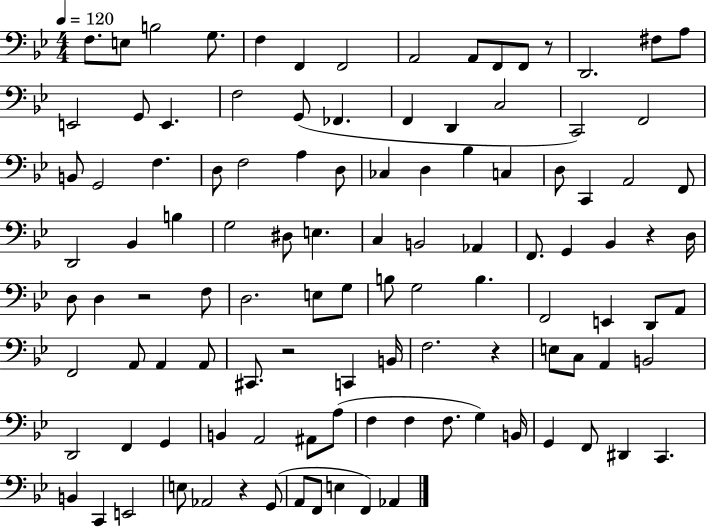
{
  \clef bass
  \numericTimeSignature
  \time 4/4
  \key bes \major
  \tempo 4 = 120
  f8. e8 b2 g8. | f4 f,4 f,2 | a,2 a,8 f,8 f,8 r8 | d,2. fis8 a8 | \break e,2 g,8 e,4. | f2 g,8( fes,4. | f,4 d,4 c2 | c,2) f,2 | \break b,8 g,2 f4. | d8 f2 a4 d8 | ces4 d4 bes4 c4 | d8 c,4 a,2 f,8 | \break d,2 bes,4 b4 | g2 dis8 e4. | c4 b,2 aes,4 | f,8. g,4 bes,4 r4 d16 | \break d8 d4 r2 f8 | d2. e8 g8 | b8 g2 b4. | f,2 e,4 d,8 a,8 | \break f,2 a,8 a,4 a,8 | cis,8. r2 c,4 b,16 | f2. r4 | e8 c8 a,4 b,2 | \break d,2 f,4 g,4 | b,4 a,2 ais,8 a8( | f4 f4 f8. g4) b,16 | g,4 f,8 dis,4 c,4. | \break b,4 c,4 e,2 | e8 aes,2 r4 g,8( | a,8 f,8 e4 f,4) aes,4 | \bar "|."
}